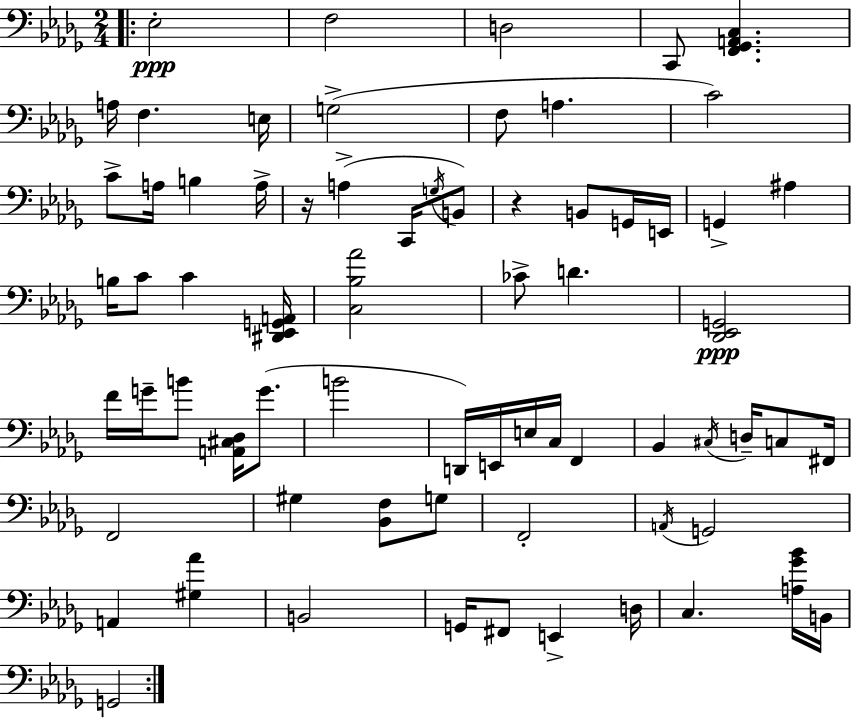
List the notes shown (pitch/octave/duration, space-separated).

Eb3/h F3/h D3/h C2/e [F2,Gb2,A2,C3]/q. A3/s F3/q. E3/s G3/h F3/e A3/q. C4/h C4/e A3/s B3/q A3/s R/s A3/q C2/s {G3/s} B2/e R/q B2/e G2/s E2/s G2/q A#3/q B3/s C4/e C4/q [D#2,Eb2,G2,A2]/s [C3,Bb3,Ab4]/h Cb4/e D4/q. [Db2,Eb2,G2]/h F4/s G4/s B4/e [A2,C#3,Db3]/s G4/e. B4/h D2/s E2/s E3/s C3/s F2/q Bb2/q {C#3/s} D3/s C3/e F#2/s F2/h G#3/q [Bb2,F3]/e G3/e F2/h {A2/s} G2/h A2/q [G#3,Ab4]/q B2/h G2/s F#2/e E2/q D3/s C3/q. [A3,Gb4,Bb4]/s B2/s G2/h